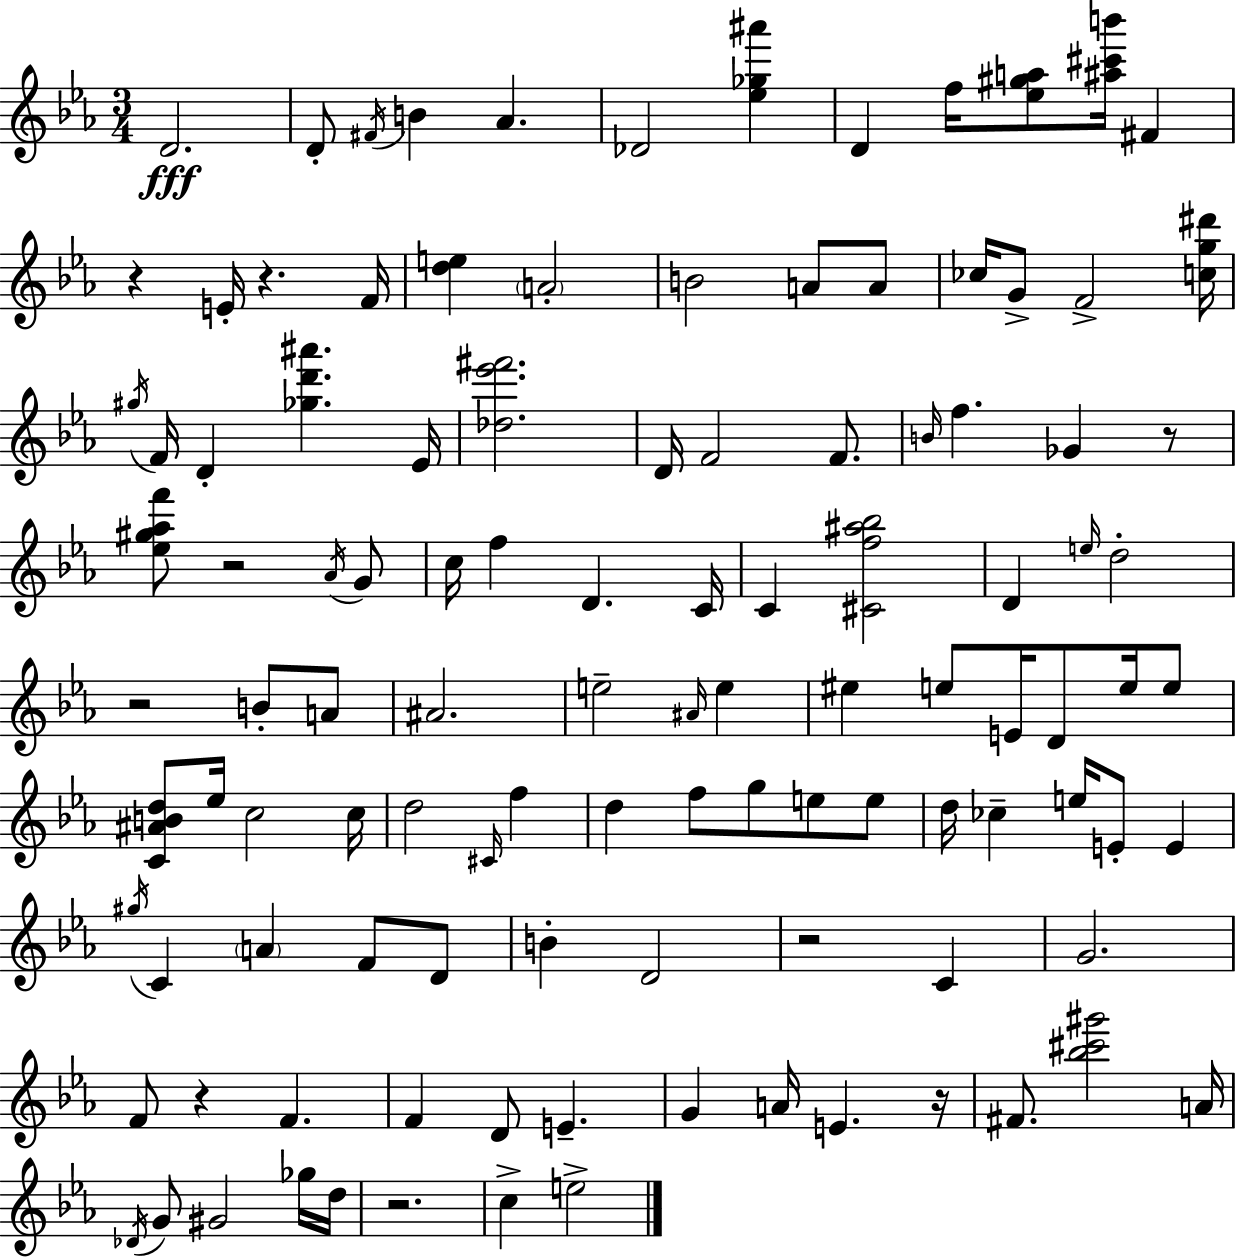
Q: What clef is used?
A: treble